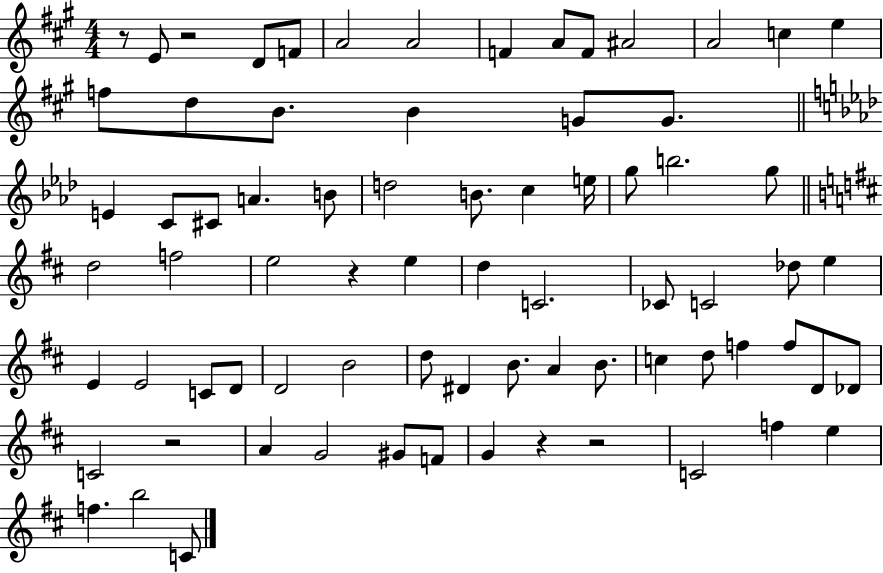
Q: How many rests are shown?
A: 6